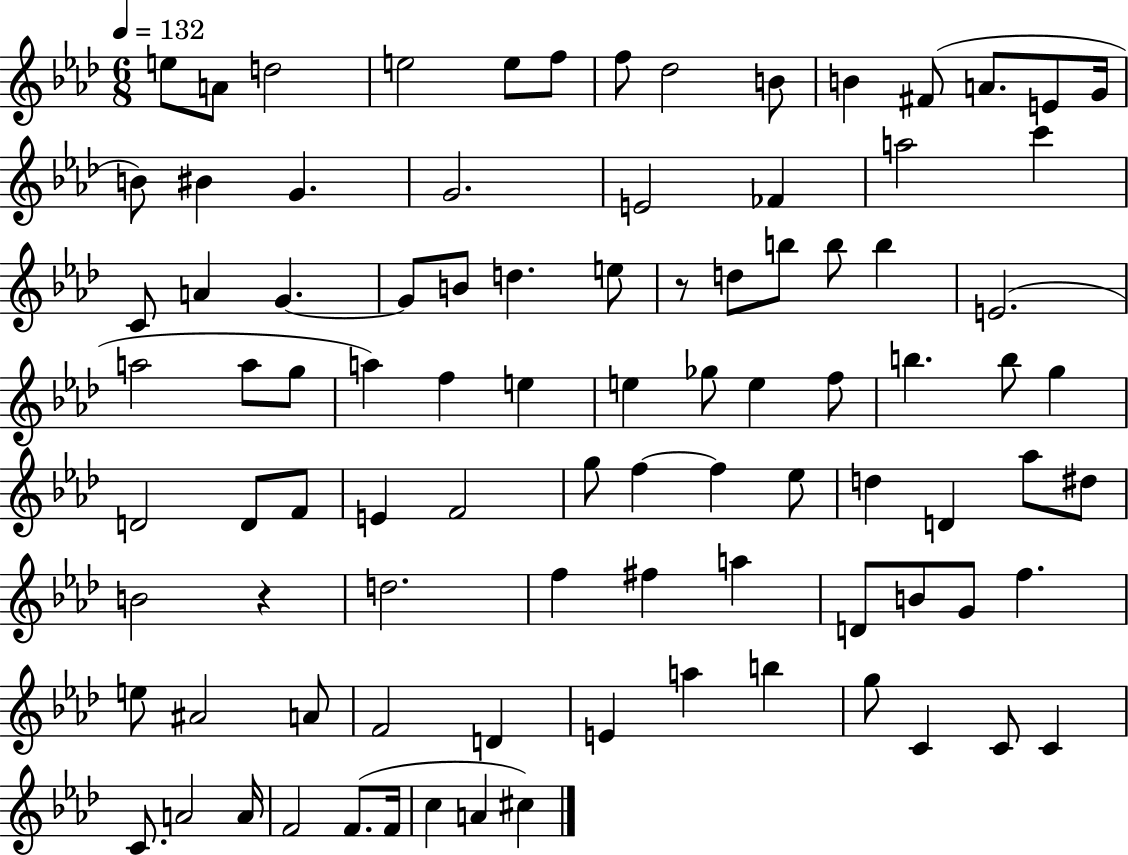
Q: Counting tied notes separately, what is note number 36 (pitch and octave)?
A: A5